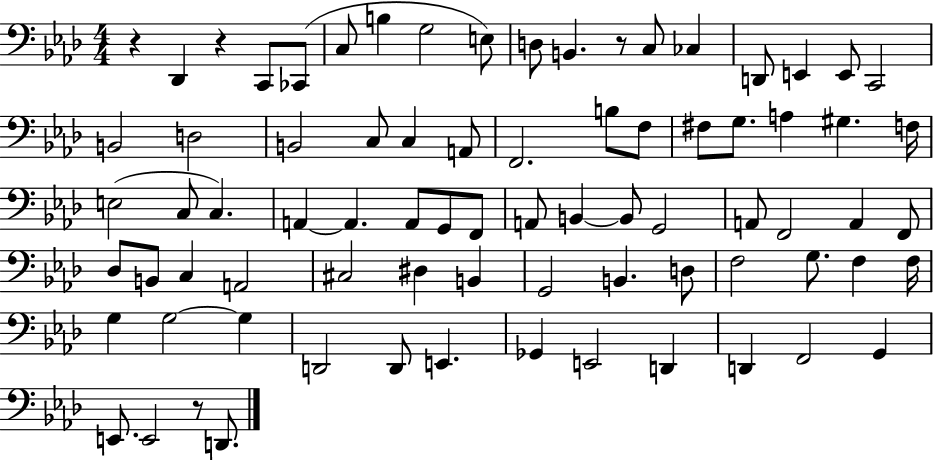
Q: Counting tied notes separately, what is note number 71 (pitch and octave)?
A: G2